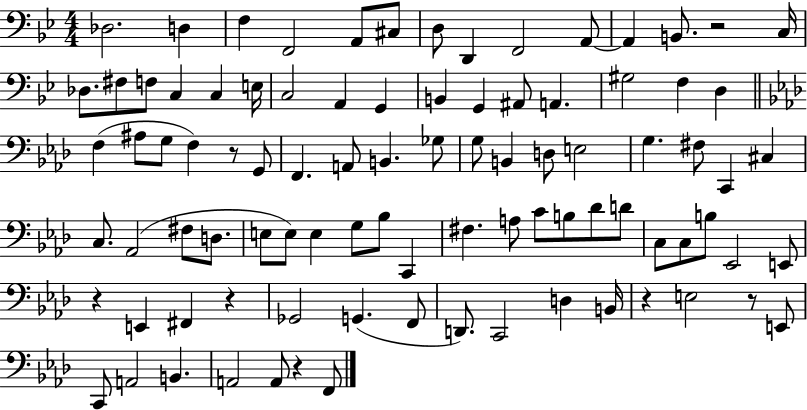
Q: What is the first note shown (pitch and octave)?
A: Db3